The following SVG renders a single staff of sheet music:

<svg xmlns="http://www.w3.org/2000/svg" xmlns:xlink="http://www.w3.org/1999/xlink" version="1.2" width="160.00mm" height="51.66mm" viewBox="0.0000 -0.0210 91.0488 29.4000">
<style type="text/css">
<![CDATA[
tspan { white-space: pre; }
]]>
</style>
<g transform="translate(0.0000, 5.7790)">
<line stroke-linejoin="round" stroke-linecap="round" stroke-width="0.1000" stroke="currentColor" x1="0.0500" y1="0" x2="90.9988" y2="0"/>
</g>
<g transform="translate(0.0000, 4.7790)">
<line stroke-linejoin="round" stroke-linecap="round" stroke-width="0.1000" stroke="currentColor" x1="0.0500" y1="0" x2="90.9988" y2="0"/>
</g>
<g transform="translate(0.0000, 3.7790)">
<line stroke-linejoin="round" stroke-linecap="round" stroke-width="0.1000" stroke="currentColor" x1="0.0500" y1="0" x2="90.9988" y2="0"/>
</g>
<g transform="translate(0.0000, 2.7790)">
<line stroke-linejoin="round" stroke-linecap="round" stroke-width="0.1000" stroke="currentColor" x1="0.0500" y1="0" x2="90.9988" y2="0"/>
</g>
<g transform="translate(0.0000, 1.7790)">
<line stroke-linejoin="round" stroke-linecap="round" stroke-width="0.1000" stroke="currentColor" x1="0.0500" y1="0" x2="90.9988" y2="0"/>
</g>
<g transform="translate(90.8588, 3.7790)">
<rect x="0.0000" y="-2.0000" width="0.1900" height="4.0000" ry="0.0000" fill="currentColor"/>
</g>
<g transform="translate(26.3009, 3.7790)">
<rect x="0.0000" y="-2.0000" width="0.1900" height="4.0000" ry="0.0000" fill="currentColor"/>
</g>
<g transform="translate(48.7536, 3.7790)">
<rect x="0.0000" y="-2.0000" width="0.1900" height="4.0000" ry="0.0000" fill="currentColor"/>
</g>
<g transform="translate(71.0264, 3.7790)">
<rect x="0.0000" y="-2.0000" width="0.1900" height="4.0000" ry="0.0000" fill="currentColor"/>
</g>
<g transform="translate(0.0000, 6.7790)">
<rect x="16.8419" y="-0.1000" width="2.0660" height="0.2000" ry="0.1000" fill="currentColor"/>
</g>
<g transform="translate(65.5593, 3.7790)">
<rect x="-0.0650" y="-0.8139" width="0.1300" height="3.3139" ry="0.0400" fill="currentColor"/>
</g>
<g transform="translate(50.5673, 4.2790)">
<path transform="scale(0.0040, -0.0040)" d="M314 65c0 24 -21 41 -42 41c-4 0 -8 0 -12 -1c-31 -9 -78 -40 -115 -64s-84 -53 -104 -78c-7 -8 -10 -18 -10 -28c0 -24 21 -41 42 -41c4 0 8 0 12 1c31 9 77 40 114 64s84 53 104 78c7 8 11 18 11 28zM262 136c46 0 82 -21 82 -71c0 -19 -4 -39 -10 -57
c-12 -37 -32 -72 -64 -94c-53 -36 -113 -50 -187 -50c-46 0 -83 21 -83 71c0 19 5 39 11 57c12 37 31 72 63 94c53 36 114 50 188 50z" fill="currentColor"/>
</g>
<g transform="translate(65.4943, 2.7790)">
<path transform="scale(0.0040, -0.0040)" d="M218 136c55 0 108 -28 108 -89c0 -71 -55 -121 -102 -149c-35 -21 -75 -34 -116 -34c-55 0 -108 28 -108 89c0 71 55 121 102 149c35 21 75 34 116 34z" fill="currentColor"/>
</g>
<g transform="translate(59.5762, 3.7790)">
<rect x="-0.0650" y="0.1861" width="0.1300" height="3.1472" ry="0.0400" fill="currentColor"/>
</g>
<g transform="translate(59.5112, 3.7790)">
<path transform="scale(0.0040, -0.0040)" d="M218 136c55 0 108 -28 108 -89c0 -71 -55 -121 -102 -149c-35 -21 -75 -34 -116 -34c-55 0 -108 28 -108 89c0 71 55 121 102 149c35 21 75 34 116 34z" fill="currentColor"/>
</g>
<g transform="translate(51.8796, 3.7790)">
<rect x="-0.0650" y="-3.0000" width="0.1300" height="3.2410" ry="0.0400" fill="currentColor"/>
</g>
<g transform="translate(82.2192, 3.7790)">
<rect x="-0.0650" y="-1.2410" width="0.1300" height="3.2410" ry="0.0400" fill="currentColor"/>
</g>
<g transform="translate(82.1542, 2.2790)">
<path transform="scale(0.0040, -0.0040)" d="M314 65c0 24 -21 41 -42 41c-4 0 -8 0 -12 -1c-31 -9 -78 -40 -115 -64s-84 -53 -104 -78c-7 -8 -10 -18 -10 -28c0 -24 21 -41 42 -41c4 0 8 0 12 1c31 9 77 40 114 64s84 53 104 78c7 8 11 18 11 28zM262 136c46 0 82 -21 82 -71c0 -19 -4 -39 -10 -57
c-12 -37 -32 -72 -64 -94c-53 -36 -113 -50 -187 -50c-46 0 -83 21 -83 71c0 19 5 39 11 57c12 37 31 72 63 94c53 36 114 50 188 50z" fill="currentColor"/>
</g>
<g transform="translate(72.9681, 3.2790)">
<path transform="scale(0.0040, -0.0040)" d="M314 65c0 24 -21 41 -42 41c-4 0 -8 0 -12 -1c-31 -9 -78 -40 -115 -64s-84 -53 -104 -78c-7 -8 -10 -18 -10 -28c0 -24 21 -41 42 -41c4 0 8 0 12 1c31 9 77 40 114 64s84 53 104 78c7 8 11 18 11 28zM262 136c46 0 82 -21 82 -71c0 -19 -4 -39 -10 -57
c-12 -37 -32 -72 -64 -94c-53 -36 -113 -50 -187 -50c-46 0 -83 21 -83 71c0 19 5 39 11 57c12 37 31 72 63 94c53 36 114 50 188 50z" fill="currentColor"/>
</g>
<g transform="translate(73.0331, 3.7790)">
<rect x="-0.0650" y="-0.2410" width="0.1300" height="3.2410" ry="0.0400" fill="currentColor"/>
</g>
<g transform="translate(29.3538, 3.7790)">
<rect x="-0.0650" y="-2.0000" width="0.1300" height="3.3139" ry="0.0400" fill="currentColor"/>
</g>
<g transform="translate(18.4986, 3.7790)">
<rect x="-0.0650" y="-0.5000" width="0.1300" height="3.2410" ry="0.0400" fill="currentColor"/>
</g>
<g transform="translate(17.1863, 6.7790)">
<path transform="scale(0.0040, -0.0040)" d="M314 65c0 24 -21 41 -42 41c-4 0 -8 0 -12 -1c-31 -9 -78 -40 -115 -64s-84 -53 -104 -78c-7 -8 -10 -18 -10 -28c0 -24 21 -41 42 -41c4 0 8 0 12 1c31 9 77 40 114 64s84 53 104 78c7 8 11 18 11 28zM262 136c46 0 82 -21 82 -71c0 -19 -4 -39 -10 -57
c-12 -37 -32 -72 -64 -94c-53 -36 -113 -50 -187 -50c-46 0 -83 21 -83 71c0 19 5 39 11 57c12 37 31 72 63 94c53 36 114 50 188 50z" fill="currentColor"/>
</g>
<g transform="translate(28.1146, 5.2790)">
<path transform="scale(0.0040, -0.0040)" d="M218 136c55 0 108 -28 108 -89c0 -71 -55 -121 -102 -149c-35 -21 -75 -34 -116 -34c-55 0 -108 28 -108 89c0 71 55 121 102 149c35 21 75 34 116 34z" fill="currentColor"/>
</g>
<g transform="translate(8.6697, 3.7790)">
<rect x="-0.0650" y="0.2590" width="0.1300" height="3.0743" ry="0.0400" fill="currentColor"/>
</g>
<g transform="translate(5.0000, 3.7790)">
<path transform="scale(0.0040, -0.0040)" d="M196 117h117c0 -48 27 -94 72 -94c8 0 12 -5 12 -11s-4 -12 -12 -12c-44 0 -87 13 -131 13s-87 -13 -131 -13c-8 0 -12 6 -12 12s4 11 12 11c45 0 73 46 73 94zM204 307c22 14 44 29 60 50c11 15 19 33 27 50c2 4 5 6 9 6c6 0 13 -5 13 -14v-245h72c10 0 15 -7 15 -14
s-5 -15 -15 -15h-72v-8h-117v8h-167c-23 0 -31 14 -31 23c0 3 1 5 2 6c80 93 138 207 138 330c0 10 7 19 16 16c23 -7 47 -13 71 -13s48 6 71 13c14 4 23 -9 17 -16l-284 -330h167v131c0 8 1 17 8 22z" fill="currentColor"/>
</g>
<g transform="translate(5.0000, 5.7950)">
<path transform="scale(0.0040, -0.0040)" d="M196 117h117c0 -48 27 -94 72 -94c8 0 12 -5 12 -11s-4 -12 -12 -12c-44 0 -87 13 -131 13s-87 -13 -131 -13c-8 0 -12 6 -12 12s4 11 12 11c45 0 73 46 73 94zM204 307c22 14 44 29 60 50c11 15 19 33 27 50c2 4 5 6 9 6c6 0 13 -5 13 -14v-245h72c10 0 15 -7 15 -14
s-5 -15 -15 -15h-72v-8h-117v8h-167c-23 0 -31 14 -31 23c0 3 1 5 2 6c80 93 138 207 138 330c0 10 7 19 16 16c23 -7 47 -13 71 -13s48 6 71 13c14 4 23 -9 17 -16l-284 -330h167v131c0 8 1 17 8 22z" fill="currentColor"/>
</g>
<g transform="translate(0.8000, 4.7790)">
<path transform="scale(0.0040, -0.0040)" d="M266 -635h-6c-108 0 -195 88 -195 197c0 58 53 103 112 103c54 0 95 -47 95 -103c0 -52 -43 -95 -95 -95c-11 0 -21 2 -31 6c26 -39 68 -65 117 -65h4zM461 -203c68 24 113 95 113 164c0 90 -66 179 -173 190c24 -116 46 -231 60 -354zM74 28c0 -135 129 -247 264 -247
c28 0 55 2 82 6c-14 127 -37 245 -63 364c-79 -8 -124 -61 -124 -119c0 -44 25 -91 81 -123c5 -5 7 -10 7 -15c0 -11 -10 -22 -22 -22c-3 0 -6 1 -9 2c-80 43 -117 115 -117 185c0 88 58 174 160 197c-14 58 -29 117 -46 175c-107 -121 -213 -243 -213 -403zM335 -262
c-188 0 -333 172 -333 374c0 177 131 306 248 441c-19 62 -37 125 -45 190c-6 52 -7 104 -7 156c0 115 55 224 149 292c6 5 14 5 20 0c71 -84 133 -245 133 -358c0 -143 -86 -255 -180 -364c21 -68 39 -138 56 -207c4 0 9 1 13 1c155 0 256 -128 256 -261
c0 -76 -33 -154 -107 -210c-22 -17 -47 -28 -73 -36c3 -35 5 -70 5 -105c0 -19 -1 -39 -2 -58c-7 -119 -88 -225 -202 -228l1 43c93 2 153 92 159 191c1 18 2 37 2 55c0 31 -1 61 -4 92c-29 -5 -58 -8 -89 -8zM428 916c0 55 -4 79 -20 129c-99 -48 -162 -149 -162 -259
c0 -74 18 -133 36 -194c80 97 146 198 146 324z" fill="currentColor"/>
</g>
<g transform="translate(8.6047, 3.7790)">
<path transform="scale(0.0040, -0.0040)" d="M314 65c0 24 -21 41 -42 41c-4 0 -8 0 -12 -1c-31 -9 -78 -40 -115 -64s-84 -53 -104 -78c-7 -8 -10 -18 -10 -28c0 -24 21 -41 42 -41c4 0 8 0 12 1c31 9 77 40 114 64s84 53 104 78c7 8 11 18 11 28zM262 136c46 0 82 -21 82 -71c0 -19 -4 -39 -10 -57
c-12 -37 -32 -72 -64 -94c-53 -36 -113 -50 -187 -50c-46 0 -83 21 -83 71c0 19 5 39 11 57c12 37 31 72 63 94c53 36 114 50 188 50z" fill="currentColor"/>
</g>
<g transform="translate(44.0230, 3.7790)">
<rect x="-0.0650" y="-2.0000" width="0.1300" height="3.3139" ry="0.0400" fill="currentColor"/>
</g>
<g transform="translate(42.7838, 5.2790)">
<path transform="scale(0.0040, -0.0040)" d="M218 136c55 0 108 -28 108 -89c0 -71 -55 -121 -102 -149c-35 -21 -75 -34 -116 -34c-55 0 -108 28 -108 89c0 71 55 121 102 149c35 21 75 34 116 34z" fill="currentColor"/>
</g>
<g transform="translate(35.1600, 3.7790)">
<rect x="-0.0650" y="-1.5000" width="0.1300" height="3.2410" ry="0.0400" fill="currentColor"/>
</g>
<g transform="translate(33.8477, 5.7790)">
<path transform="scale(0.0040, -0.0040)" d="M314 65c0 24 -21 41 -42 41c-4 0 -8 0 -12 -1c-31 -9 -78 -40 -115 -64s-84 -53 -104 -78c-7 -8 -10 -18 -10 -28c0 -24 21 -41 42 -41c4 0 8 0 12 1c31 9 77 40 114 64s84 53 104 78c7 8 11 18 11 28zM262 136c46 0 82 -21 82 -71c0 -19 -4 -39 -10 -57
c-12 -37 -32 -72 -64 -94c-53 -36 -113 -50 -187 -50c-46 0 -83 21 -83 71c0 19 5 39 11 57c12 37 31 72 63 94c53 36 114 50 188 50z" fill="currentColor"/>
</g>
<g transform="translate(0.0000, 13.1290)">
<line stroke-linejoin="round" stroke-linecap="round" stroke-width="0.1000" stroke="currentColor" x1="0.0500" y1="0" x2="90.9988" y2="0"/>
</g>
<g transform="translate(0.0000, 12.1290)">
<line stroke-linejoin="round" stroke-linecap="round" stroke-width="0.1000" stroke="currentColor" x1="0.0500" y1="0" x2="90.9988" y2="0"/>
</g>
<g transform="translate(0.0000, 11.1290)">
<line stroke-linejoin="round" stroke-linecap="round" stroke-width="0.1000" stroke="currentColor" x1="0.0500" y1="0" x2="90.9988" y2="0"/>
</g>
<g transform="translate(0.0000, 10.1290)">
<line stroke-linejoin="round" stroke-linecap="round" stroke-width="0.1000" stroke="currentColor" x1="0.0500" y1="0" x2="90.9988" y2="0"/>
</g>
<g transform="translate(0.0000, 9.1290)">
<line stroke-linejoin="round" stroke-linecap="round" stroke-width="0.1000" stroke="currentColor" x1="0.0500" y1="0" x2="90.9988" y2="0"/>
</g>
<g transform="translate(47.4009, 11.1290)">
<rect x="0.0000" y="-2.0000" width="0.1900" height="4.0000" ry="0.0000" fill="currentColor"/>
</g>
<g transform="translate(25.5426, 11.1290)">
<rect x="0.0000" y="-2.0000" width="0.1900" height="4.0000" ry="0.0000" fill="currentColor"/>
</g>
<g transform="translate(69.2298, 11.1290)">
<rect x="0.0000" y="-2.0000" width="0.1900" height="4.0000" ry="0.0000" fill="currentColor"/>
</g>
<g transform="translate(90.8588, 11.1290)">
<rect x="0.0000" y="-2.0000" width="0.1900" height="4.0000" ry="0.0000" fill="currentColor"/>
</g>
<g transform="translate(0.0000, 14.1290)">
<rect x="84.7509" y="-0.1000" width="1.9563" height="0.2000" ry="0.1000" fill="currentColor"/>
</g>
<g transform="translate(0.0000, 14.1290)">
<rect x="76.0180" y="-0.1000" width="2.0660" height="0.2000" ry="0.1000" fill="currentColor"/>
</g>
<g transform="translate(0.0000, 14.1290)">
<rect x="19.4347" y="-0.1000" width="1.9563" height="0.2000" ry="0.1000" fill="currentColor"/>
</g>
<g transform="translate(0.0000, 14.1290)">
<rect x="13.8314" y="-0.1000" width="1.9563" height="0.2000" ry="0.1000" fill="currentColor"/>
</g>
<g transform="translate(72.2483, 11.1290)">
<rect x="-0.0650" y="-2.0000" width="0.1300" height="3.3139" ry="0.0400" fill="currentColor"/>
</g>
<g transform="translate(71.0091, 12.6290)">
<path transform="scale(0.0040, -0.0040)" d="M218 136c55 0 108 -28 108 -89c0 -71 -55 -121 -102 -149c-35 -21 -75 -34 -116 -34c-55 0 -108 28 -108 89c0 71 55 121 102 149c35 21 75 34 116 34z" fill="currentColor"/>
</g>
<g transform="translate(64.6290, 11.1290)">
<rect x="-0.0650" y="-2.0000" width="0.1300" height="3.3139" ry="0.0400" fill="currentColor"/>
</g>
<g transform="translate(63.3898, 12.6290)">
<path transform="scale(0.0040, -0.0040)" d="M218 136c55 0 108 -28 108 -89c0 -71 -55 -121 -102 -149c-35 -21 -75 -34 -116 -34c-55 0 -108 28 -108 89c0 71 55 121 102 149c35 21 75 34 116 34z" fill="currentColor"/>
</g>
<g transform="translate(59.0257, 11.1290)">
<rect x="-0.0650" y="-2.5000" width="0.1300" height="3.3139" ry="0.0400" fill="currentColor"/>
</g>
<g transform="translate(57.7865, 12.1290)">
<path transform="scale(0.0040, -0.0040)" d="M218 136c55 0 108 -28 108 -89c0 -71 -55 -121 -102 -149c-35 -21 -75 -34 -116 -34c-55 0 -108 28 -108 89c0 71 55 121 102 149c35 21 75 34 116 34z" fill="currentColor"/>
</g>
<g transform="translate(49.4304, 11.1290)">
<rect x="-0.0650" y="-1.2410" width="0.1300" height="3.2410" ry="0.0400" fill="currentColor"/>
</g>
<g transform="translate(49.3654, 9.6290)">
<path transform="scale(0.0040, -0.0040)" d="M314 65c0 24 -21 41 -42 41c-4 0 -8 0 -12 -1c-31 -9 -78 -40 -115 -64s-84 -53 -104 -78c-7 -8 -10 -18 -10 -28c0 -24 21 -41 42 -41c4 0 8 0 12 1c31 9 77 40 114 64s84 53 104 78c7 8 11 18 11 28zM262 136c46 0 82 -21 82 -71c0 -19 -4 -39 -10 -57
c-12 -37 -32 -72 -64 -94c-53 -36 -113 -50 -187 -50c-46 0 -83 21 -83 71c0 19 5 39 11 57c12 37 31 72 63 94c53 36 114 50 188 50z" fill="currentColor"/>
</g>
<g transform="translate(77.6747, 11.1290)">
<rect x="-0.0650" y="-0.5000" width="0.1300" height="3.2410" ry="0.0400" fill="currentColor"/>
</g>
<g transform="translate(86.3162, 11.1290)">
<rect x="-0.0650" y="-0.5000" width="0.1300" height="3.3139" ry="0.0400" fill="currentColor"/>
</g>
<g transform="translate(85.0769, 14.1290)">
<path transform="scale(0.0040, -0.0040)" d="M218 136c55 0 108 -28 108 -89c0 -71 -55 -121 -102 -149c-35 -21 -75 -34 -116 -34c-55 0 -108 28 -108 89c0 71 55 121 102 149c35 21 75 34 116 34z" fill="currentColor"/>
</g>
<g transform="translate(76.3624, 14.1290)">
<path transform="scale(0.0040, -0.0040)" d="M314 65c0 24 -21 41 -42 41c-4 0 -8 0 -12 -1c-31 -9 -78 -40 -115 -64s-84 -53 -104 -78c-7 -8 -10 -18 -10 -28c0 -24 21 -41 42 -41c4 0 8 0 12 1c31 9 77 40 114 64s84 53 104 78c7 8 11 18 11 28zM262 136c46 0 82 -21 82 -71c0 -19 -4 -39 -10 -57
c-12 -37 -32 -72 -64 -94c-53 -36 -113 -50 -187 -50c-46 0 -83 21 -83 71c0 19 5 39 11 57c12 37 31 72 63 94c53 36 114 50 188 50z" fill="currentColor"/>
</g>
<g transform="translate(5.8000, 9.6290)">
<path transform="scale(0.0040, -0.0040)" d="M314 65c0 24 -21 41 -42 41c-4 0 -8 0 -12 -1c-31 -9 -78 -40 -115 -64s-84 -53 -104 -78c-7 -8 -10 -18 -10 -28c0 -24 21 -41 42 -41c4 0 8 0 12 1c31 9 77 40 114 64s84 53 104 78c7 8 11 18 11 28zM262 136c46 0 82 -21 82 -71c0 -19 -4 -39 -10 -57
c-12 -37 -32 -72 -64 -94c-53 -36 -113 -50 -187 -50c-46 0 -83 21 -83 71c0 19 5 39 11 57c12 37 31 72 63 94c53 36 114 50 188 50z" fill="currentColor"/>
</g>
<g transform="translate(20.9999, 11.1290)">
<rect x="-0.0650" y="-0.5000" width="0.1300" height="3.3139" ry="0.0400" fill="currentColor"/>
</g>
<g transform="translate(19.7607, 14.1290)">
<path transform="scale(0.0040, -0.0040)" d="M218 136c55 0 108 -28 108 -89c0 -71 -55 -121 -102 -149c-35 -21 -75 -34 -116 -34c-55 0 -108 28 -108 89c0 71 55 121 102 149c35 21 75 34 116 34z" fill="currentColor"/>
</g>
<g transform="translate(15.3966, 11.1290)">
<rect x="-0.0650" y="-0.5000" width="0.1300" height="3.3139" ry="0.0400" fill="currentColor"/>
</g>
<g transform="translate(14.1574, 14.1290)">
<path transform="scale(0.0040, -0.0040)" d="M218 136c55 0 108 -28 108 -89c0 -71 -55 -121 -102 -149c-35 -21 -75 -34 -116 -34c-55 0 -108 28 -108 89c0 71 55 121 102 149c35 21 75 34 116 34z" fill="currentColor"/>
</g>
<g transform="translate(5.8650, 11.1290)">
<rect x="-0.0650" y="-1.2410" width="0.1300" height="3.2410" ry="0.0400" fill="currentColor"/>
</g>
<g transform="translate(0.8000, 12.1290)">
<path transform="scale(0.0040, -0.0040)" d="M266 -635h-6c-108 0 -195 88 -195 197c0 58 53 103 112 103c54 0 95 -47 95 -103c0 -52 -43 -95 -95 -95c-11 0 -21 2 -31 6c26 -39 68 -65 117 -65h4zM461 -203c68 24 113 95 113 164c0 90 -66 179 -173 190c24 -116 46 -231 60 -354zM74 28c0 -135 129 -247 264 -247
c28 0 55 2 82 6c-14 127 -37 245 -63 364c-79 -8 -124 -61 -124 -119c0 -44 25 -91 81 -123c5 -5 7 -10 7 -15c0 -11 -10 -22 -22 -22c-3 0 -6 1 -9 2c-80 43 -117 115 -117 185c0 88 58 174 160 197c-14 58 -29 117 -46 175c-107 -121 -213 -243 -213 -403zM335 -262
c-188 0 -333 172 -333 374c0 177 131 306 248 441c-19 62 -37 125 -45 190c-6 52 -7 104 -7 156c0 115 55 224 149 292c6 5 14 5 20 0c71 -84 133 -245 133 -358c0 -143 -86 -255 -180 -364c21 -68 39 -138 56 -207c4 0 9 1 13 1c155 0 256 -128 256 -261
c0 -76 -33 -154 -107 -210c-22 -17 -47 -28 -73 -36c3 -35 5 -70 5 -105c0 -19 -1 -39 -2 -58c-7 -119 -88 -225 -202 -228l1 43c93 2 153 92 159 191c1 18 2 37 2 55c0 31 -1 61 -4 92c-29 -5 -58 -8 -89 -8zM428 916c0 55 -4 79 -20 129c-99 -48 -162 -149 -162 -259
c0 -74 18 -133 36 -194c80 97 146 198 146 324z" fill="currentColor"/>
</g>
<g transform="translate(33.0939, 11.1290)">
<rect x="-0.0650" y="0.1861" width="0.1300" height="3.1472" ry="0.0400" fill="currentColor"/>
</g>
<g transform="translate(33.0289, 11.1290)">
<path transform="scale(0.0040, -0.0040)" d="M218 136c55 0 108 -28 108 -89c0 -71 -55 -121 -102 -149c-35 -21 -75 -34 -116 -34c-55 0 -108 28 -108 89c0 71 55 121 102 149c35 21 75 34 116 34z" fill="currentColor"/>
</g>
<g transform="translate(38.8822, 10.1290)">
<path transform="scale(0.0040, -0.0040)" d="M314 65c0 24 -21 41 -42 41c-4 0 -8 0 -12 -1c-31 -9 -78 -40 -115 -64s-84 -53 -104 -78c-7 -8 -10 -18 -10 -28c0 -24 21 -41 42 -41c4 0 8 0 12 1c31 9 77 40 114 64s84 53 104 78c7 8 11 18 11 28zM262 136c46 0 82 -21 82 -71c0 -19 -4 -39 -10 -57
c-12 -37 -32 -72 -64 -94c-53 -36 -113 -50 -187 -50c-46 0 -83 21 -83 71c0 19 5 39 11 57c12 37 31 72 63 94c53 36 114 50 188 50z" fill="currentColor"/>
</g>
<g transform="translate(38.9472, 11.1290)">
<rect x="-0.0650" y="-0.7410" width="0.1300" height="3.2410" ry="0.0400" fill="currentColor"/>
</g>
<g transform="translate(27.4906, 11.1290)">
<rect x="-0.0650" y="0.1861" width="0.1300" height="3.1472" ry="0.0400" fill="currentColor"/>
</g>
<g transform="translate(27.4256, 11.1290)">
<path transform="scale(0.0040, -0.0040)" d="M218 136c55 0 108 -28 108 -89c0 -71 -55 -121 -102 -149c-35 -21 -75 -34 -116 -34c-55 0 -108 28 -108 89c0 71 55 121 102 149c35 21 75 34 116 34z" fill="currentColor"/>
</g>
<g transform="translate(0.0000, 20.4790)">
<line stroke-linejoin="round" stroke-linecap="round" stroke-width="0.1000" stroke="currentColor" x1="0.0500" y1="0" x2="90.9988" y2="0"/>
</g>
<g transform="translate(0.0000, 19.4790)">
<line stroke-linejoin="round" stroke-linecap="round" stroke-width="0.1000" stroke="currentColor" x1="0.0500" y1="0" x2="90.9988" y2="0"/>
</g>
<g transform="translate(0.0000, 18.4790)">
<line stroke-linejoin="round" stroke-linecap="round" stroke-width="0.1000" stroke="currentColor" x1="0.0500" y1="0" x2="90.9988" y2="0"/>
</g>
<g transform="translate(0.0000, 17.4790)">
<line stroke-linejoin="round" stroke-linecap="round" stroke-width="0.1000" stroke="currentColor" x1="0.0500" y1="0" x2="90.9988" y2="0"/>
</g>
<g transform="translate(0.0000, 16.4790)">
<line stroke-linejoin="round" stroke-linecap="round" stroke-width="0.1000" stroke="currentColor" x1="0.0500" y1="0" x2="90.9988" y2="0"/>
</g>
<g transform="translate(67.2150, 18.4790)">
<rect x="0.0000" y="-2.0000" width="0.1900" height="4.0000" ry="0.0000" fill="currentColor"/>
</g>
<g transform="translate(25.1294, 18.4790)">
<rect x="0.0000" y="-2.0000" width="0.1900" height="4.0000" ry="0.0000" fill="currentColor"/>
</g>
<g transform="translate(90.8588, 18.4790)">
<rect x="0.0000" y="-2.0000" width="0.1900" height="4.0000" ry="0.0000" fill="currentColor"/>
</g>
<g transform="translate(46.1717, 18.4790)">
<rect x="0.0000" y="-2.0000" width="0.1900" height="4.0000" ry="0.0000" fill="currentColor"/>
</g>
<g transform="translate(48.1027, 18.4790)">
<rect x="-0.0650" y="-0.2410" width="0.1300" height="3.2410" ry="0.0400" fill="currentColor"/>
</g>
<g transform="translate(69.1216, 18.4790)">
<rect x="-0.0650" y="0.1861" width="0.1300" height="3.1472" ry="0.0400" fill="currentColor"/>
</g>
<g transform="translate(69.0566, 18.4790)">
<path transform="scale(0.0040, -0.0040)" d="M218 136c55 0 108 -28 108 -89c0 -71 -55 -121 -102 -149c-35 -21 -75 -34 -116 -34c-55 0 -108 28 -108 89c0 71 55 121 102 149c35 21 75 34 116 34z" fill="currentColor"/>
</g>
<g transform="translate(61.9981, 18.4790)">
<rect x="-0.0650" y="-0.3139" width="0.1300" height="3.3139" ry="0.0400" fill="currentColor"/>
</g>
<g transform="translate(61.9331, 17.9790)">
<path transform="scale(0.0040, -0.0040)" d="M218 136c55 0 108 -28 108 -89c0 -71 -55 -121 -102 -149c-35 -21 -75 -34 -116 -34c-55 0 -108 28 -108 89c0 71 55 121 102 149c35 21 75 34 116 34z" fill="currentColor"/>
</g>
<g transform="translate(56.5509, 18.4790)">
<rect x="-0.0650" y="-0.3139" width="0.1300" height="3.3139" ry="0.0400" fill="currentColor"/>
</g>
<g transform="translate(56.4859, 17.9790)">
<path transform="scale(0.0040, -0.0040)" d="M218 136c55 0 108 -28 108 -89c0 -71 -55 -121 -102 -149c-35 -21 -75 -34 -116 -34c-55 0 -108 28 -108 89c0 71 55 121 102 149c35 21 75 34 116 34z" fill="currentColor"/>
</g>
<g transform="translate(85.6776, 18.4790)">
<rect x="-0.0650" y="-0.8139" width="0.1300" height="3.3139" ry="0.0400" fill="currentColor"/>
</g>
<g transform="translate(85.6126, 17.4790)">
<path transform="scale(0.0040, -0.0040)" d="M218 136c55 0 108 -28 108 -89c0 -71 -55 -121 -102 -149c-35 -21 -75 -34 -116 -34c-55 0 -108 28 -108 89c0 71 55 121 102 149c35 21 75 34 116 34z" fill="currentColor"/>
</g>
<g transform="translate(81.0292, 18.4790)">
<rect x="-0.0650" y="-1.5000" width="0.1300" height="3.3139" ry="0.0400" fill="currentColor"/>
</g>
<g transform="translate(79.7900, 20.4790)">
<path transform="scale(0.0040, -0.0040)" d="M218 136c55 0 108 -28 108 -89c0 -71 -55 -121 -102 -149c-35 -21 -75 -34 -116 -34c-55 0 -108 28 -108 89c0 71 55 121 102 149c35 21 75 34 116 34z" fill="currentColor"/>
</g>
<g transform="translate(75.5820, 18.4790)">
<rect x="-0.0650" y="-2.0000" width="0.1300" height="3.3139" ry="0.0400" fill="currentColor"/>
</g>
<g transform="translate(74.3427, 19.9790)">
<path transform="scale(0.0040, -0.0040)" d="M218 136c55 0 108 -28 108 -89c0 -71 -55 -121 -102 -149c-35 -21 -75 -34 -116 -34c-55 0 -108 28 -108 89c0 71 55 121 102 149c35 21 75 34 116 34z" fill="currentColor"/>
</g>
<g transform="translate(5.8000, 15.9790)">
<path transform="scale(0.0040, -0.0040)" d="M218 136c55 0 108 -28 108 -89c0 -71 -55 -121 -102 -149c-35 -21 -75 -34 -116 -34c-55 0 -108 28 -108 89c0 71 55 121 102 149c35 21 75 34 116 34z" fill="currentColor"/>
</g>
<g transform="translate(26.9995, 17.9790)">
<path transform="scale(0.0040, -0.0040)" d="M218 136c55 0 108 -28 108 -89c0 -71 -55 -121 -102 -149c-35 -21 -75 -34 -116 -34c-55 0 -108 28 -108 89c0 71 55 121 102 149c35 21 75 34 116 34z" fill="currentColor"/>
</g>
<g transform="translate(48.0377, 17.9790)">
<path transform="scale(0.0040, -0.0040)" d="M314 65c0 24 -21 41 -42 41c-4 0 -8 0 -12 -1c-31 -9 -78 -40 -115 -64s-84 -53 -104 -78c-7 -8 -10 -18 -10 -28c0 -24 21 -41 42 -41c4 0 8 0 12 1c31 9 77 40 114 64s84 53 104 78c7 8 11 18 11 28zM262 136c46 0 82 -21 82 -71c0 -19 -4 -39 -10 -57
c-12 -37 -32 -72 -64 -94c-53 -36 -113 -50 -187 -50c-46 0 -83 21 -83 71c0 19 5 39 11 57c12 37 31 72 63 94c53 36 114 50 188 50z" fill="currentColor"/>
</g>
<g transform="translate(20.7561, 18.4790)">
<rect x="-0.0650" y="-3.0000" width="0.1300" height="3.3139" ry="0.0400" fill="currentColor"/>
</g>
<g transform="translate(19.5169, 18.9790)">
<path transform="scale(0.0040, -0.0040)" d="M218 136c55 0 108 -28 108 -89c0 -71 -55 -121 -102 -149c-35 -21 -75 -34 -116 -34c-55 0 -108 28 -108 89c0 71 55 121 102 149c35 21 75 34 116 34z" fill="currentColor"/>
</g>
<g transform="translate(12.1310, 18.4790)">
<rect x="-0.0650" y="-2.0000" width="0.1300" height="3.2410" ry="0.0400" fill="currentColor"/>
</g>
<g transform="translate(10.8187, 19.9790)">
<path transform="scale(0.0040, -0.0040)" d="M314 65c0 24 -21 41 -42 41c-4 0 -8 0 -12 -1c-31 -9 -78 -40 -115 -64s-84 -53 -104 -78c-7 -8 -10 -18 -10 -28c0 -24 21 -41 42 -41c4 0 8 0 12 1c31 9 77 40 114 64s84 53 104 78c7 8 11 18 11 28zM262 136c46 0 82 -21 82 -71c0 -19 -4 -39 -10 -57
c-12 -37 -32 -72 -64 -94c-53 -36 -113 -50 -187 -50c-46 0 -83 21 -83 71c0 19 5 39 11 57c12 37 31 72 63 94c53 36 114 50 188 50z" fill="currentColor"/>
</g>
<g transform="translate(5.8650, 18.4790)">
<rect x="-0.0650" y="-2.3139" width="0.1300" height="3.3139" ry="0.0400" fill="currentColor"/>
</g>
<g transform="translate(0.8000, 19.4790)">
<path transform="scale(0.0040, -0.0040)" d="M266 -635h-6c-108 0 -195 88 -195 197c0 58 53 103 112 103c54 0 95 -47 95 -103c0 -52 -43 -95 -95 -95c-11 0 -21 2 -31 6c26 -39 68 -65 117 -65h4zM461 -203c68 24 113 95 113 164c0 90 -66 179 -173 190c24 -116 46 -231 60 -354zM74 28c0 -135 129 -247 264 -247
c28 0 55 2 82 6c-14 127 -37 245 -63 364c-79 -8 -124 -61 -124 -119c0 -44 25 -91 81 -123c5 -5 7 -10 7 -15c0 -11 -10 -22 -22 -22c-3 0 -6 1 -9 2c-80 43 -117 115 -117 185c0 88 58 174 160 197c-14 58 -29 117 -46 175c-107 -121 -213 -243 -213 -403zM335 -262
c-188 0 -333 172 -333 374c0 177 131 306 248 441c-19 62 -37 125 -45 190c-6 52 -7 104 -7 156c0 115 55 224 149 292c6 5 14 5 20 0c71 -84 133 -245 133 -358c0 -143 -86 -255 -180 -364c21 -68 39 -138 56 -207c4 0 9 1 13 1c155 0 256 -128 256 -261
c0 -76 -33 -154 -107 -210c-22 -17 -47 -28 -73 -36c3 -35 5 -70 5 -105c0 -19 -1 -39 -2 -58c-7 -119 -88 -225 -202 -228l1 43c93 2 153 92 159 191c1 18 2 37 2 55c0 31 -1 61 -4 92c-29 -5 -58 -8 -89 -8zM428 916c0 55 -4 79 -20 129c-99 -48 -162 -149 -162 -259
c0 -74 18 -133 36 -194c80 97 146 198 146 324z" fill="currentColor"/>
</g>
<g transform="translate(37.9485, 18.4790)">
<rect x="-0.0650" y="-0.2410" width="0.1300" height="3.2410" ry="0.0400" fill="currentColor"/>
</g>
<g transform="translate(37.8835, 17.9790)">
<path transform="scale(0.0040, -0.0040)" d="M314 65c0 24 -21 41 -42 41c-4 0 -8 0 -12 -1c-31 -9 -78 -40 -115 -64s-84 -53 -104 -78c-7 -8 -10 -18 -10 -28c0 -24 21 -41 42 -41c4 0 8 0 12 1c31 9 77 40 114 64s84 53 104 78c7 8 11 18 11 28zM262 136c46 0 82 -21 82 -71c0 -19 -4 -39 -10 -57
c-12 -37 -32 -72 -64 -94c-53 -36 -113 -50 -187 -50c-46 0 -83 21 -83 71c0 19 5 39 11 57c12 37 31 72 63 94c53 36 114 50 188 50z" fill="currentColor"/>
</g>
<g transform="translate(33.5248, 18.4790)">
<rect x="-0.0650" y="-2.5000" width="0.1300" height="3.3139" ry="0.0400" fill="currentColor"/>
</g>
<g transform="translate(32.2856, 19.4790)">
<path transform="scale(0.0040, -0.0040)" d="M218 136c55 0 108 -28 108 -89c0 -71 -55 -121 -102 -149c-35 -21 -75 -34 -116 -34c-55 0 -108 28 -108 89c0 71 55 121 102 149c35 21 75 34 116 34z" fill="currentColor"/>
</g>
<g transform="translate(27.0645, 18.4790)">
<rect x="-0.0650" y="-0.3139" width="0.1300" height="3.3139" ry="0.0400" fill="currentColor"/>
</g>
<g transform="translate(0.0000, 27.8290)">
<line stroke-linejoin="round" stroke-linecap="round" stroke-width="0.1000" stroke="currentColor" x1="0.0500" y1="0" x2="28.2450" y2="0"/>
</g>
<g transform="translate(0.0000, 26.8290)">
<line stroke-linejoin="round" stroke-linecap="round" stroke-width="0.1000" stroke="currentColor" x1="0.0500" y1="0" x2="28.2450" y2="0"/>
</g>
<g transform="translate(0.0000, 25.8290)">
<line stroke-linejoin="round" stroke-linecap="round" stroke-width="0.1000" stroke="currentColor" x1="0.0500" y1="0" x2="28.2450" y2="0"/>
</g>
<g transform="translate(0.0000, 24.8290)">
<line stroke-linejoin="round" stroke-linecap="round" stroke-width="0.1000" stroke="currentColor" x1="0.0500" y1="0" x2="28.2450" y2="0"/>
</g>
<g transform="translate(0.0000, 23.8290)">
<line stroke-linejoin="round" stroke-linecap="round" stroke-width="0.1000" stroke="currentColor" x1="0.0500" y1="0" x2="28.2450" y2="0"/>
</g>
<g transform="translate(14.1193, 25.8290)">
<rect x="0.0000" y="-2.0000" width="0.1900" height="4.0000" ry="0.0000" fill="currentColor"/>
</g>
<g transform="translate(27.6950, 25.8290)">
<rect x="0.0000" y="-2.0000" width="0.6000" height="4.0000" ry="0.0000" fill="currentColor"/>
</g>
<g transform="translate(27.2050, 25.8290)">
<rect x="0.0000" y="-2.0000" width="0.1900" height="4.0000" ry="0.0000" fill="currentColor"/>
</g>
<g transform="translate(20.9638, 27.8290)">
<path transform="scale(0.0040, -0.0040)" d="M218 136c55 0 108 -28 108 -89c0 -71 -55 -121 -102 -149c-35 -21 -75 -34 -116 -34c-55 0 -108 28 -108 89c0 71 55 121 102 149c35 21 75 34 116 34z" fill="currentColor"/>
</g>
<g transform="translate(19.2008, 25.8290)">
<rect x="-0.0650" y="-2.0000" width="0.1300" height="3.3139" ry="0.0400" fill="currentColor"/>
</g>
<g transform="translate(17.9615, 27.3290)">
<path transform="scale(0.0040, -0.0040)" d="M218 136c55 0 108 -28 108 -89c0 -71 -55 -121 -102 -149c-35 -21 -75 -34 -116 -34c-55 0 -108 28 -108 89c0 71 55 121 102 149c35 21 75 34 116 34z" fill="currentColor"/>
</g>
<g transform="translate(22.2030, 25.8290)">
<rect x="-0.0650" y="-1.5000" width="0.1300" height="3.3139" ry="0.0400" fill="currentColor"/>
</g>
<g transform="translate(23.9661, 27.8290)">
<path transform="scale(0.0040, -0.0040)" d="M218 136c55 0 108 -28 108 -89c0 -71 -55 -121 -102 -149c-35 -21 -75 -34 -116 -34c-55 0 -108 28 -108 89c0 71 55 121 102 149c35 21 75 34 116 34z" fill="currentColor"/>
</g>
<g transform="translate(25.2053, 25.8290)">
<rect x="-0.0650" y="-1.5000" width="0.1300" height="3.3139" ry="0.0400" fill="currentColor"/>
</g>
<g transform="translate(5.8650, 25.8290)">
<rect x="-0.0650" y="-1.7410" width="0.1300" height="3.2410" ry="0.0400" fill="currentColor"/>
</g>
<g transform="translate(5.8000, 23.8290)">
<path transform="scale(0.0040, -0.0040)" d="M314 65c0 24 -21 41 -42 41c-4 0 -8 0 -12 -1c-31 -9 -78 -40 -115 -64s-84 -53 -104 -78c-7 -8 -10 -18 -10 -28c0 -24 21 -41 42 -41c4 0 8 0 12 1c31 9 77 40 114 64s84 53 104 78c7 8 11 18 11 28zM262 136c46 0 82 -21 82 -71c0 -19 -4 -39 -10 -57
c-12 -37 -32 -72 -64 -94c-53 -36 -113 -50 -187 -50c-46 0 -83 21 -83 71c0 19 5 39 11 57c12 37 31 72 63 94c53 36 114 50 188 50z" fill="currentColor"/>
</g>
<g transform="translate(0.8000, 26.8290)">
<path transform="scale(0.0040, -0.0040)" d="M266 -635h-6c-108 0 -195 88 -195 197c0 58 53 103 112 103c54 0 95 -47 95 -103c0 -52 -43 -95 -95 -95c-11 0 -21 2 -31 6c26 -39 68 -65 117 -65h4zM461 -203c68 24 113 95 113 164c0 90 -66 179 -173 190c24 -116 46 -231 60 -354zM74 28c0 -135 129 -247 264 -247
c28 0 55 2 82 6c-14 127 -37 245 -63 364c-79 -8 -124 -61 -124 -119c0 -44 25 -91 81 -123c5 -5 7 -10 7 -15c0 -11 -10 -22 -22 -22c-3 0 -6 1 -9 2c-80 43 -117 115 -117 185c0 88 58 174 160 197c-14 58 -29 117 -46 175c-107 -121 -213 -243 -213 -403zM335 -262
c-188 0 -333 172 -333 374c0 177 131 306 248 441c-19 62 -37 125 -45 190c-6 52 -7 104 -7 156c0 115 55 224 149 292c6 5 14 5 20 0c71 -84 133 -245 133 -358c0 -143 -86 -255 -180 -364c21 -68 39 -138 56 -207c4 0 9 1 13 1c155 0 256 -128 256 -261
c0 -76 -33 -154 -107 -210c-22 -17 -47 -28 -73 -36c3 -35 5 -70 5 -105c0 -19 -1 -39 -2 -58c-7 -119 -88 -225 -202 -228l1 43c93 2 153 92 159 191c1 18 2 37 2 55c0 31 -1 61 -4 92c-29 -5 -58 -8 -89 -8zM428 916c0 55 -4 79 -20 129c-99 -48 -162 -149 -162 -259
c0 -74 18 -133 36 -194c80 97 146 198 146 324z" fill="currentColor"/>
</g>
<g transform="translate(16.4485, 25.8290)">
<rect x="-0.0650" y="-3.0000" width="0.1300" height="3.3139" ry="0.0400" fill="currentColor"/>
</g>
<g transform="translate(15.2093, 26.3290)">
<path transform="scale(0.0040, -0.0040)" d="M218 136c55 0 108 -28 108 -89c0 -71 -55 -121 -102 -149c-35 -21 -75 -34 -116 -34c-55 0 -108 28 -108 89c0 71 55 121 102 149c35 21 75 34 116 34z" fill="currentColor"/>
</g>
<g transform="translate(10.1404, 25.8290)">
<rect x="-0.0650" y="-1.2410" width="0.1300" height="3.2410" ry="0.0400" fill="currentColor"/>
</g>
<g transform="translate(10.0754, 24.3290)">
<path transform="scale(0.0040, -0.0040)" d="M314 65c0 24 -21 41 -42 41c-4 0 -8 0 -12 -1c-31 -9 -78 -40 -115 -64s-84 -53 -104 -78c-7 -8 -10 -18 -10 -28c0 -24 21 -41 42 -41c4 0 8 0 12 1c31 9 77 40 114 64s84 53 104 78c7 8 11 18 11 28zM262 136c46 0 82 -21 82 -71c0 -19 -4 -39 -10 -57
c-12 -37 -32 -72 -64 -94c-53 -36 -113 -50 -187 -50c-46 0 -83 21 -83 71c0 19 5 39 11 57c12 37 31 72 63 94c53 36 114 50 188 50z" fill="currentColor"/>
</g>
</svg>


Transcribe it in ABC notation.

X:1
T:
M:4/4
L:1/8
K:C
B4 C4 | F2 E4 F2 | A4 B2 d2 | c4 e4 |
e4 C2 C2 | B2 B2 d4 | e4 G2 F2 | F2 C4 C2 |
g2 F4 A2 | c2 G2 c4 | c4 c2 c2 | B2 F2 E2 d2 |
f4 e4 | A2 F2 E2 E2 |]